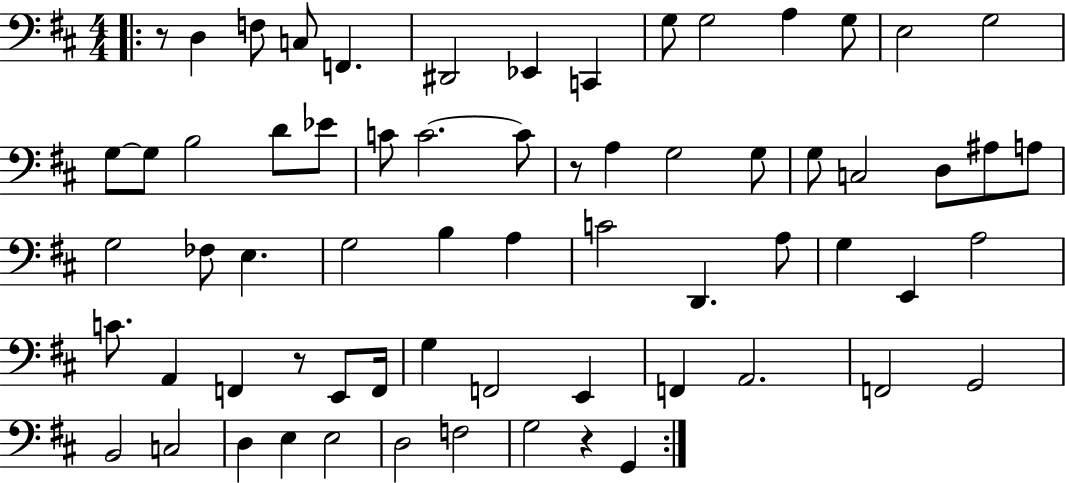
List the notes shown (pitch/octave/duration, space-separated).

R/e D3/q F3/e C3/e F2/q. D#2/h Eb2/q C2/q G3/e G3/h A3/q G3/e E3/h G3/h G3/e G3/e B3/h D4/e Eb4/e C4/e C4/h. C4/e R/e A3/q G3/h G3/e G3/e C3/h D3/e A#3/e A3/e G3/h Fb3/e E3/q. G3/h B3/q A3/q C4/h D2/q. A3/e G3/q E2/q A3/h C4/e. A2/q F2/q R/e E2/e F2/s G3/q F2/h E2/q F2/q A2/h. F2/h G2/h B2/h C3/h D3/q E3/q E3/h D3/h F3/h G3/h R/q G2/q